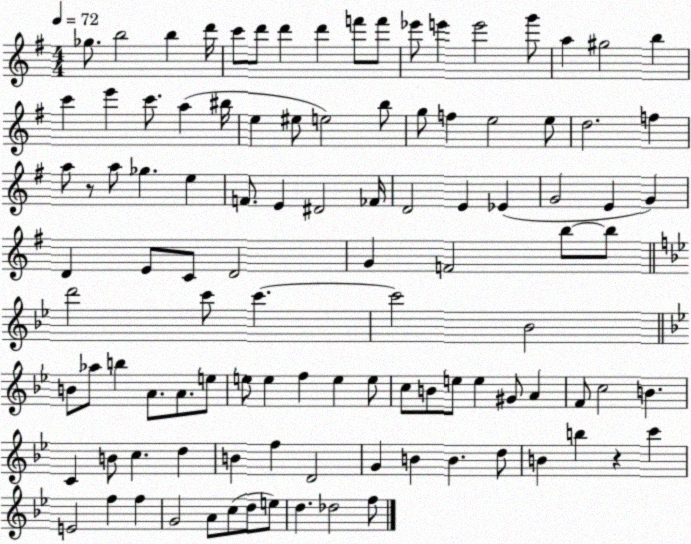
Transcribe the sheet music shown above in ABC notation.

X:1
T:
M:4/4
L:1/8
Q:1/4=72
K:G
_g3/2 b4 b2 d'/2 | c' d' d'2 d'2 =f' =f' | _e' =e'2 =e'4 g' | a2 ^g4 b2 |
c'2 e'2 c'3/2 (a2 ^b/2 | e2 ^e =e4) b | g =f2 e4 e | d6 =f2 |
a z a _g3 e2 | =F3/2 E2 ^D4 _F/2 | D4 E2 (_E2 | G4 E2 G2) |
D2 E C D4 | G2 =F4 b- b ||
K:Bb
d'4 c' c'3- | c'4 B4 ||
K:Bb
=B _a =b2 =A3/2 =A3/2 =e | =e =e2 f2 =e2 =e | c =B =e =e2 ^G A2 | F c4 =B3 |
C2 =B c3 d2 | =B2 f2 D4 | G2 =B2 =B3 d | =B2 =b2 z2 c'2 |
=E4 f2 f2 | G4 A (c d =e) | d3 _d4 f |]